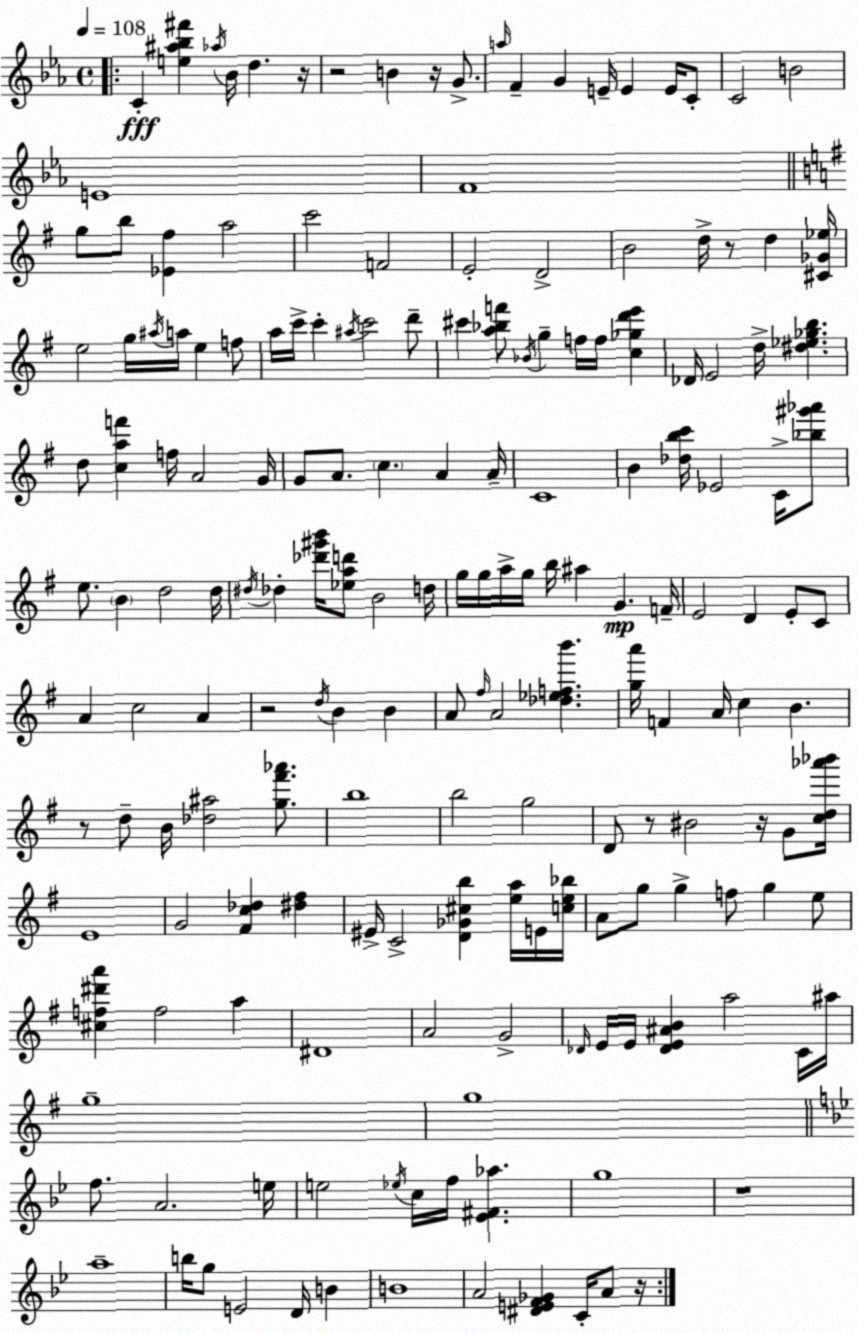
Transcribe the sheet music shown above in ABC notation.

X:1
T:
M:C
L:1/8
Q:1/4=108
K:Cm
|: !fff!.C2 [=e^ab^f']2 {/_a/2} B/2 d3 z/2 | z4 =B2 z/2 !accent!G3/2 | {=a/2} !tenuto!F2 G2 !tenuto!=E/2 =E2 =E/2 .C | C4 =B4 |
=E8 | F8 ||
K:G
g b [_Ef]2 a4 | c'4 =F4 | .E4 !accent!D4 | B4 !accent!d/2 z d2 [^C_G_e]/2 |
e4 g/2 {/^a/2} =a/2 e2 =f | a/2 !accent!c'/2 .c'2 {/^a/2} c'4 !tenuto!d' | ^c'2 [a_b=f'] {/_B/2} !tenuto!g2 =f/2 =f/2 [=c_gd'e']2 | _D/2 E4 !accent!=d/2 [^d_e_gb]3 |
d [ca=f']2 =f/2 A4 G/2 | G A3/2 c3 A2 !tenuto!A/2 | C8 | B2 [_dbc']/2 _E4 !accent!C/2 [_b^g'_a'] |
e3/2 B2 d4 d/2 | {/^d/2} ._d2 [_d'^g'b']/2 [_ea=d'] B4 =d/2 | g/2 g/2 !accent!a/2 g/2 b/2 ^a2 !mp!G3 !tenuto!=F/2 | E4 D2 .E C |
A2 c4 A2 | z4 {/d/2} B2 B2 | A {f/2} A4 [_d_e=fb']3 | [ga']/2 =F2 A/2 c2 B3 |
z !tenuto!d B/2 [_d^a]4 [gf'_a']3/2 | b8 | b4 g4 | D z ^B4 z/2 G [cd_a'_b']/2 |
E8 | G4 [Fc_d]2 [^df]2 | !accent!^E/2 !accent!C4 [D_G^cb]2 [=ea]/2 =E/2 [=c=e_b]/2 | A g !accent!g2 =f g2 e |
[^c=f^d'a']2 =f4 a2 | ^D8 | A4 !accent!G4 | {_D/2} E/2 E/2 [_DE^AB]2 =a4 C/2 ^a/2 |
!tenuto!g8 | g8 ||
K:Bb
f3/2 A6 =e/2 | =e4 {/_e/2} c/2 f/2 [_E^F_a]3 | g8 | z8 |
!tenuto!a8 | =b/2 g =E4 D/2 =B2 | =B8 | A4 [^D=EF_G]2 .C/2 A z/2 :|